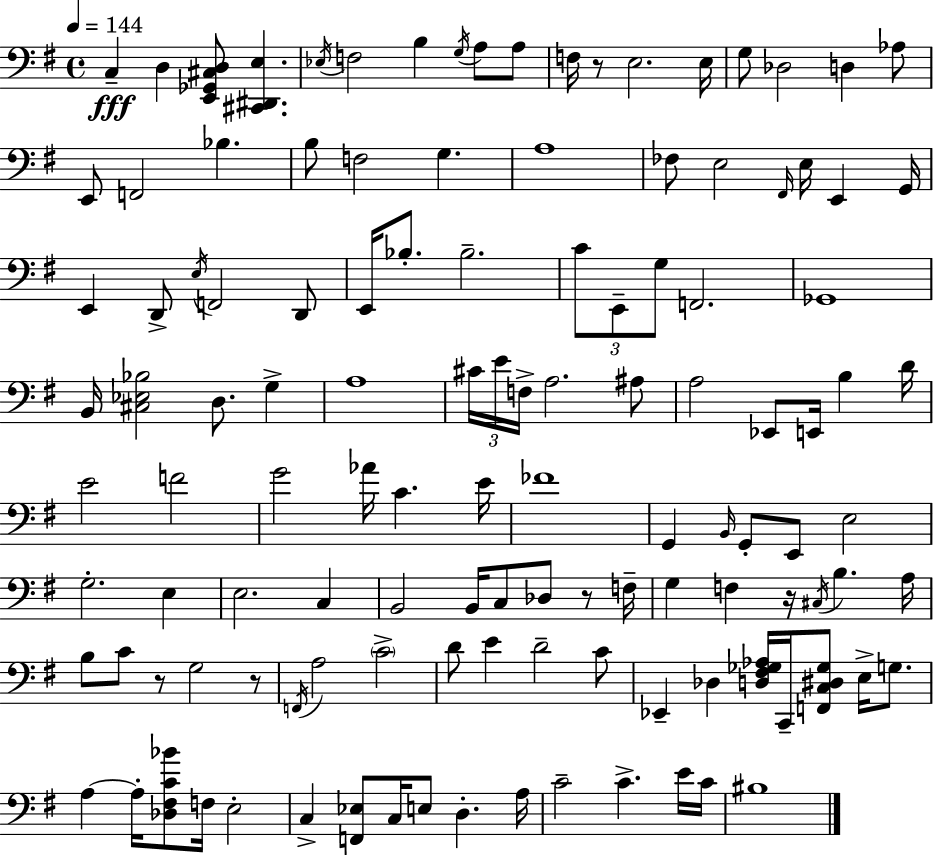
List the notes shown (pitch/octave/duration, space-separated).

C3/q D3/q [E2,Gb2,C#3,D3]/e [C#2,D#2,E3]/q. {Eb3/s} F3/h B3/q {G3/s} A3/e A3/e F3/s R/e E3/h. E3/s G3/e Db3/h D3/q Ab3/e E2/e F2/h Bb3/q. B3/e F3/h G3/q. A3/w Fb3/e E3/h {F#2/s} E3/s E2/q G2/s E2/q D2/e {E3/s} F2/h D2/e E2/s Bb3/e. Bb3/h. 3(C4/e E2/e G3/e) F2/h. Gb2/w B2/s [C#3,Eb3,Bb3]/h D3/e. G3/q A3/w 3(C#4/s E4/s F3/s) A3/h. A#3/e A3/h Eb2/e E2/s B3/q D4/s E4/h F4/h G4/h Ab4/s C4/q. E4/s Fb4/w G2/q {B2/s} G2/e E2/e E3/h G3/h. E3/q E3/h. C3/q B2/h B2/s C3/e Db3/e R/e F3/s G3/q F3/q R/s {C#3/s} B3/q. A3/s B3/e C4/e R/e G3/h R/e {F2/s} A3/h C4/h D4/e E4/q D4/h C4/e Eb2/q Db3/q [D3,F#3,Gb3,Ab3]/s C2/s [F2,C3,D#3,Gb3]/e E3/s G3/e. A3/q A3/s [Db3,F#3,C4,Bb4]/e F3/s E3/h C3/q [F2,Eb3]/e C3/s E3/e D3/q. A3/s C4/h C4/q. E4/s C4/s B#3/w